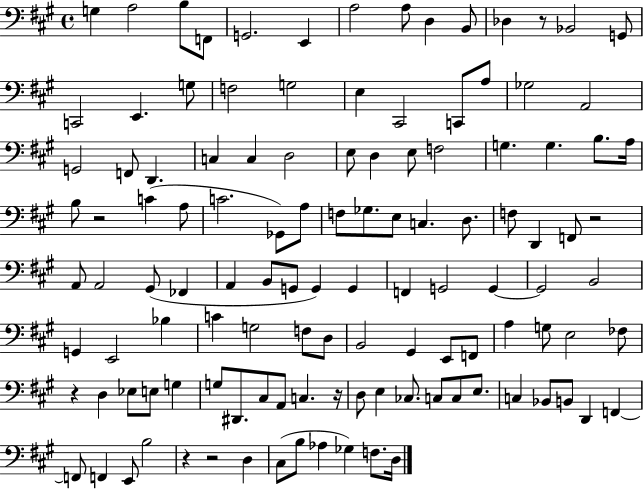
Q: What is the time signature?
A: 4/4